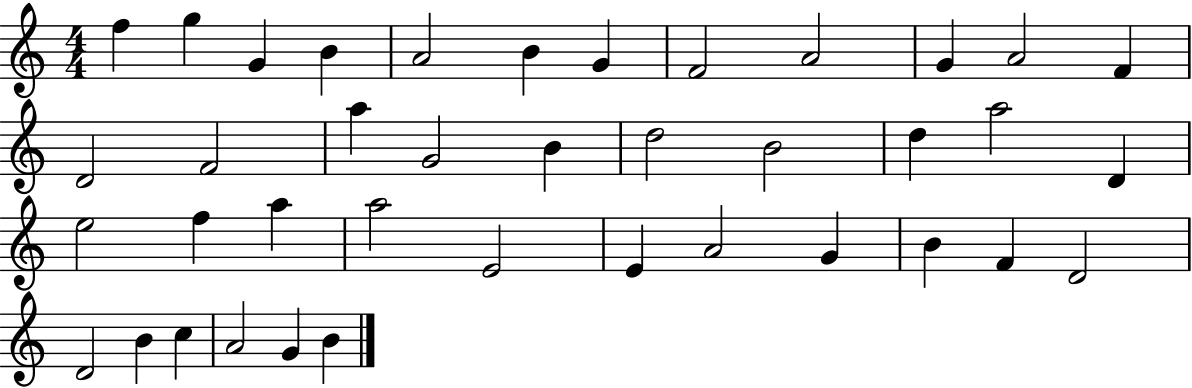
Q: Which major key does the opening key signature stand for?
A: C major